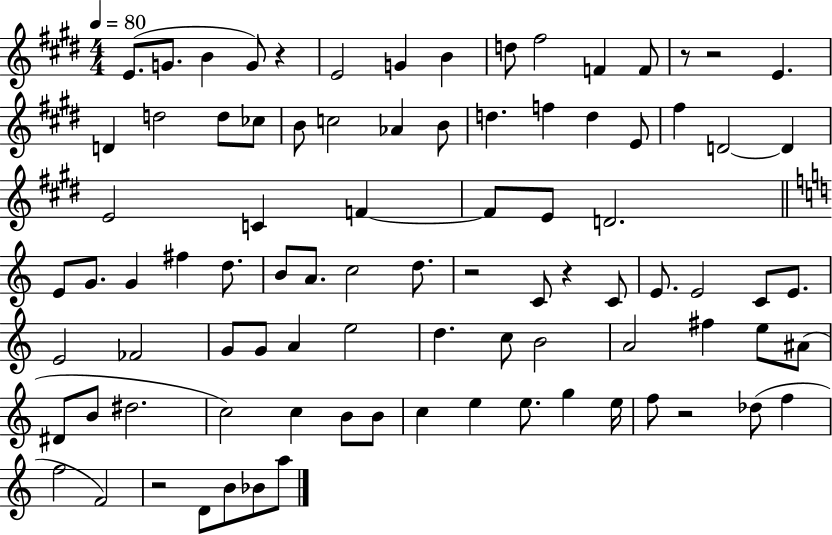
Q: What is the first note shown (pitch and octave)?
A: E4